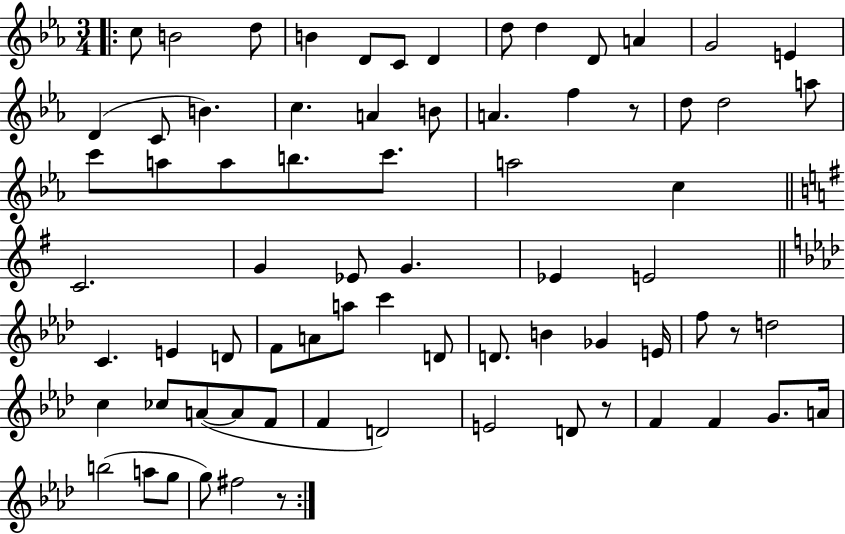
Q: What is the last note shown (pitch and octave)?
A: F#5